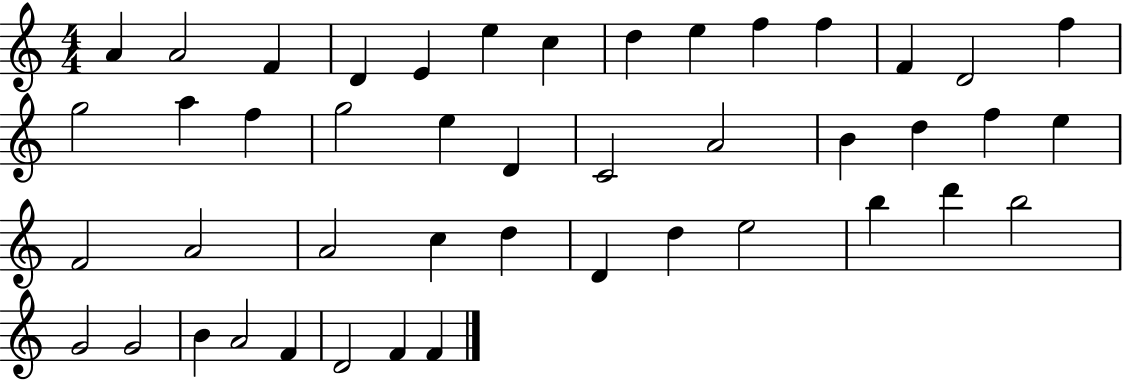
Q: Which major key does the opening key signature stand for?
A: C major